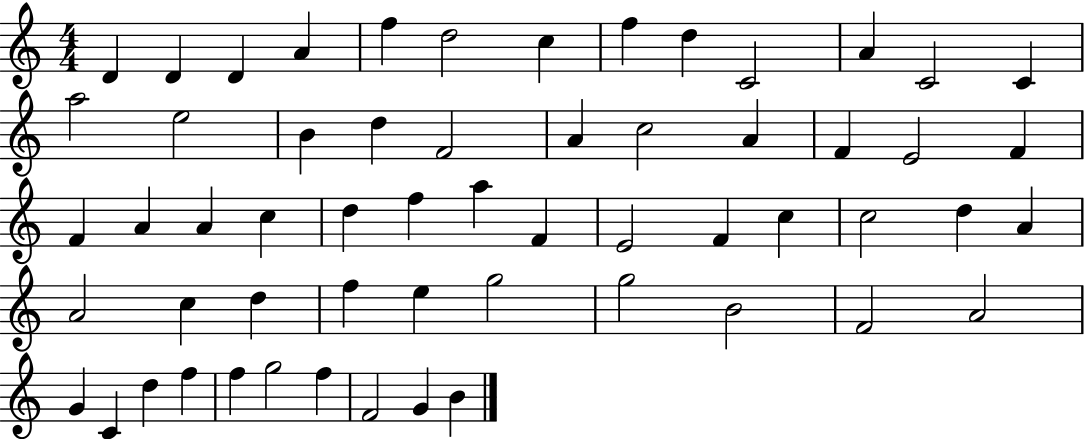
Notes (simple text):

D4/q D4/q D4/q A4/q F5/q D5/h C5/q F5/q D5/q C4/h A4/q C4/h C4/q A5/h E5/h B4/q D5/q F4/h A4/q C5/h A4/q F4/q E4/h F4/q F4/q A4/q A4/q C5/q D5/q F5/q A5/q F4/q E4/h F4/q C5/q C5/h D5/q A4/q A4/h C5/q D5/q F5/q E5/q G5/h G5/h B4/h F4/h A4/h G4/q C4/q D5/q F5/q F5/q G5/h F5/q F4/h G4/q B4/q